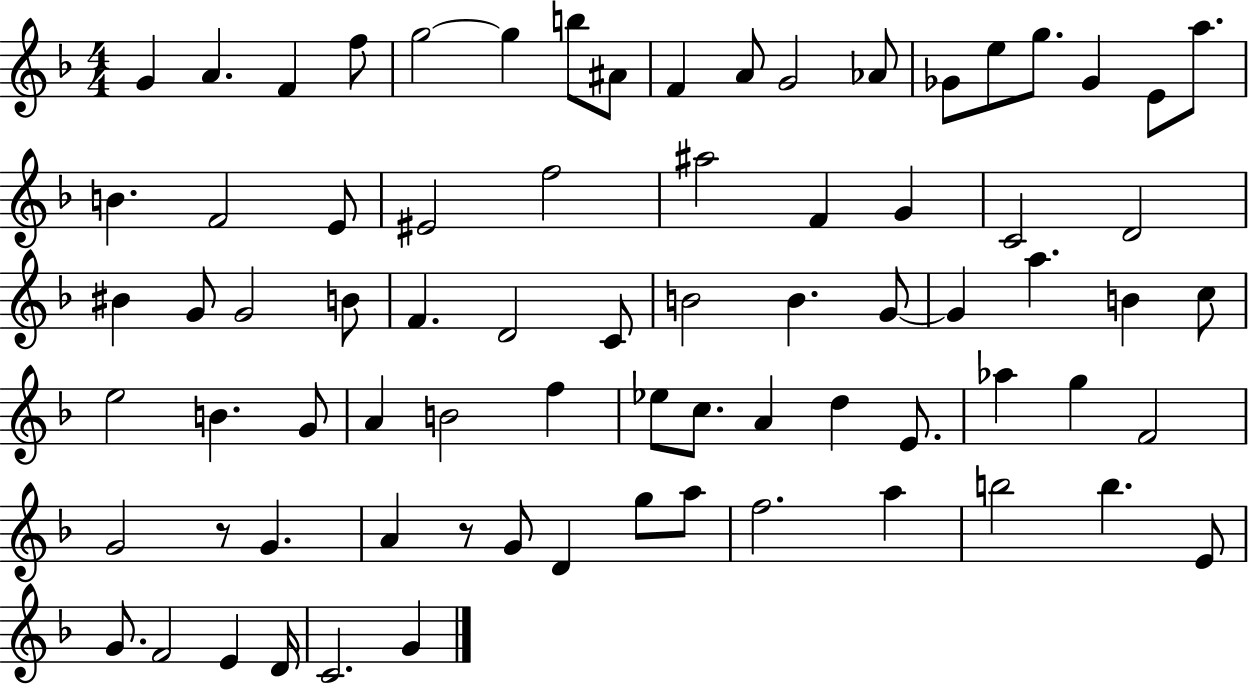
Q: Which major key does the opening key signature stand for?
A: F major